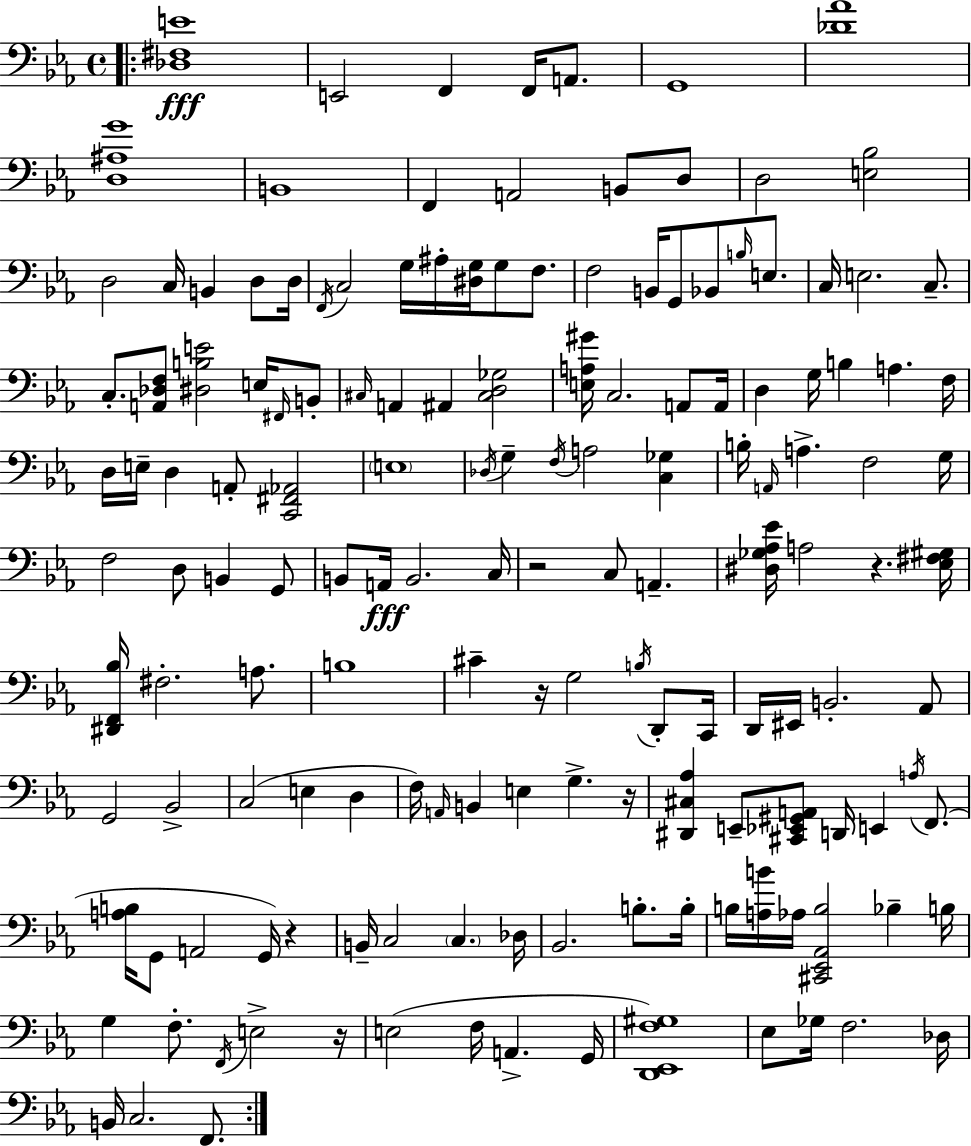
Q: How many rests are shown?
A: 6